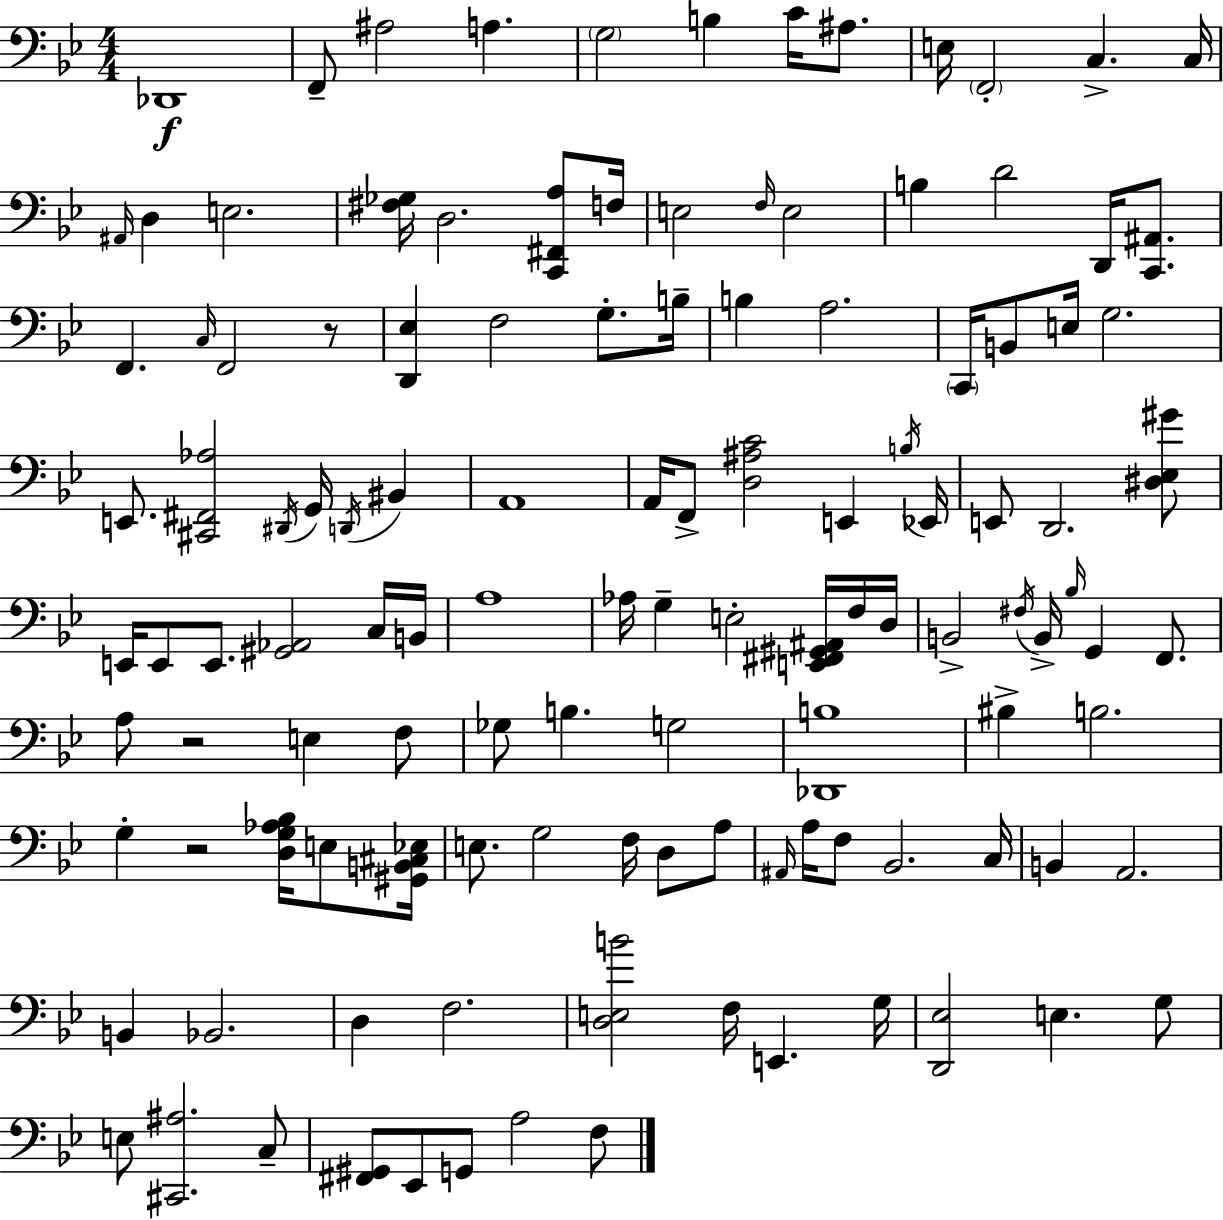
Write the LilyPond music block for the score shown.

{
  \clef bass
  \numericTimeSignature
  \time 4/4
  \key g \minor
  des,1\f | f,8-- ais2 a4. | \parenthesize g2 b4 c'16 ais8. | e16 \parenthesize f,2-. c4.-> c16 | \break \grace { ais,16 } d4 e2. | <fis ges>16 d2. <c, fis, a>8 f16 | e2 \grace { f16 } e2 | b4 d'2 d,16 <c, ais,>8. | \break f,4. \grace { c16 } f,2 r8 | <d, ees>4 f2 g8.-. b16-- | b4 a2. | \parenthesize c,16 b,8 e16 g2. | \break e,8. <cis, fis, aes>2 \acciaccatura { dis,16 } g,16 \acciaccatura { d,16 } bis,4 | a,1 | a,16 f,8-> <d ais c'>2 e,4 \acciaccatura { b16 } ees,16 | e,8 d,2. <dis ees gis'>8 | \break e,16 e,8 e,8. <gis, aes,>2 c16 b,16 | a1 | aes16 g4-- e2-. <e, fis, gis, ais,>16 f16 d16 | b,2-> \acciaccatura { fis16 } b,16-> \grace { bes16 } g,4 f,8. | \break a8 r2 e4 f8 | ges8 b4. g2 | <des, b>1 | bis4-> b2. | \break g4-. r2 <d g aes bes>16 e8 <gis, b, cis ees>16 | e8. g2 f16 d8 a8 | \grace { ais,16 } a16 f8 bes,2. c16 | b,4 a,2. | \break b,4 bes,2. | d4 f2. | <d e b'>2 f16 e,4. g16 | <d, ees>2 e4. g8 | \break e8 <cis, ais>2. c8-- | <fis, gis,>8 ees,8 g,8 a2 f8 | \bar "|."
}